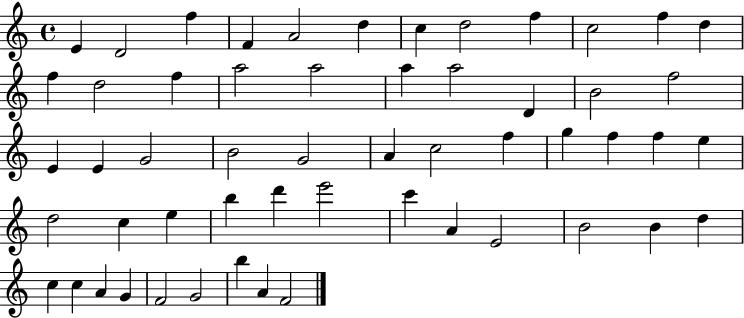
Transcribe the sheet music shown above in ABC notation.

X:1
T:
M:C
L:1/8
K:C
E2 D4 f2 | F2 A4 d2 | c2 d4 f2 | c4 f2 d2 |
f2 d4 f2 | a4 a4 | a2 a4 D2 | B4 f4 |
E2 E2 G4 | B4 G4 | A2 c4 f2 | g2 f2 f2 e2 |
d4 c2 e2 | b2 d'2 e'4 | c'2 A2 E4 | B4 B2 d2 |
c2 c2 A2 G2 | F4 G4 | b2 A2 F4 |]